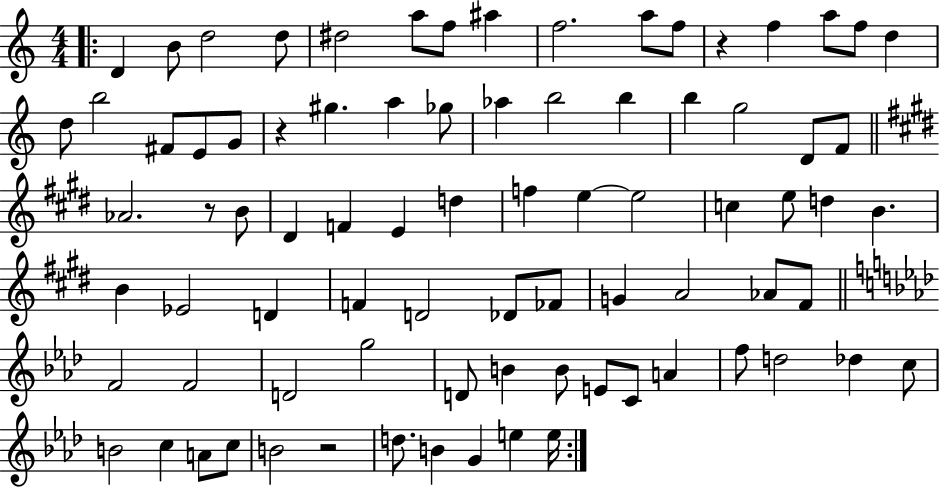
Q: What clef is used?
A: treble